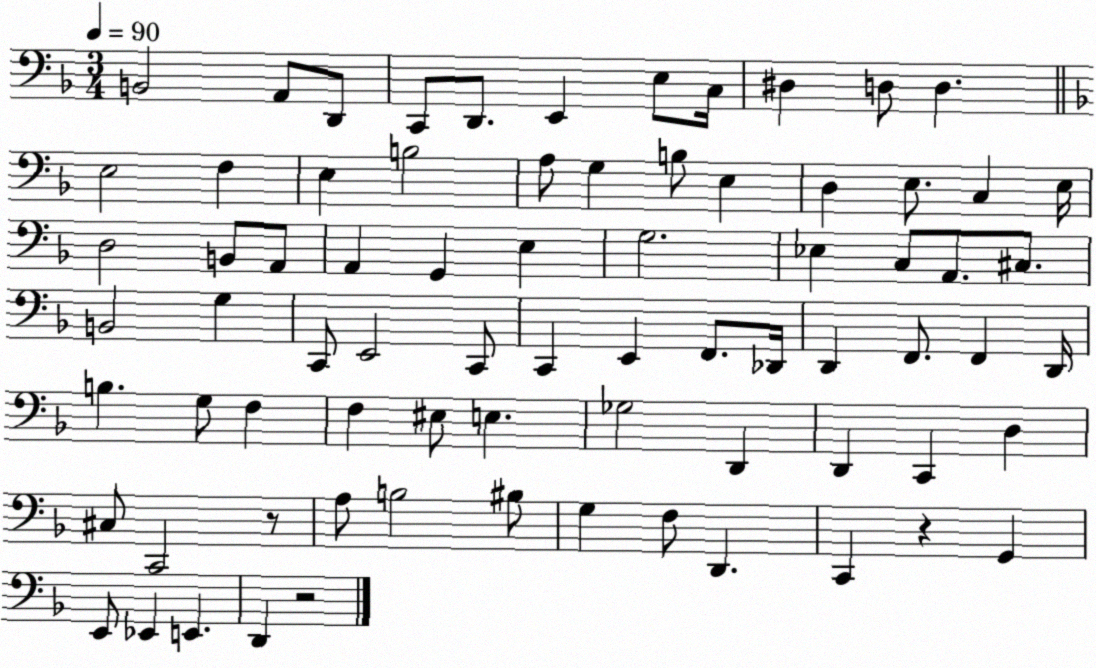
X:1
T:
M:3/4
L:1/8
Q:1/4=90
K:F clef=bass
=B,,4 A,, D,, | C,, D,,3/2 E,,2 E, C,/2 | ^D,2 =D, =D,3 ||
K:F clef=bass
E,4 F,2 | E,2 =B,4 | A, G,2 =B, E,2 | D,2 E,3/2 C,2 E,/2 |
D,4 =B,, A,, | A,,2 G,,2 E,2 | G,6 | _E,2 C, A,,3/2 ^C,3/2 |
=B,,4 G,2 | C,, E,,4 C,, | C,,2 E,,2 F,,3/2 _D,,/2 | D,,2 F,,3/2 F,,2 D,,/2 |
=B,3 G, F,2 | F,2 ^E, =E,3 | _G,4 D,,2 | D,,2 C,,2 D,2 |
^C, =C,,4 z | A, =B,4 ^B, | G,2 F, D,,3 | C,,2 z2 G,,2 |
E,, _E,,2 =E,,3 | D,,2 z4 |]